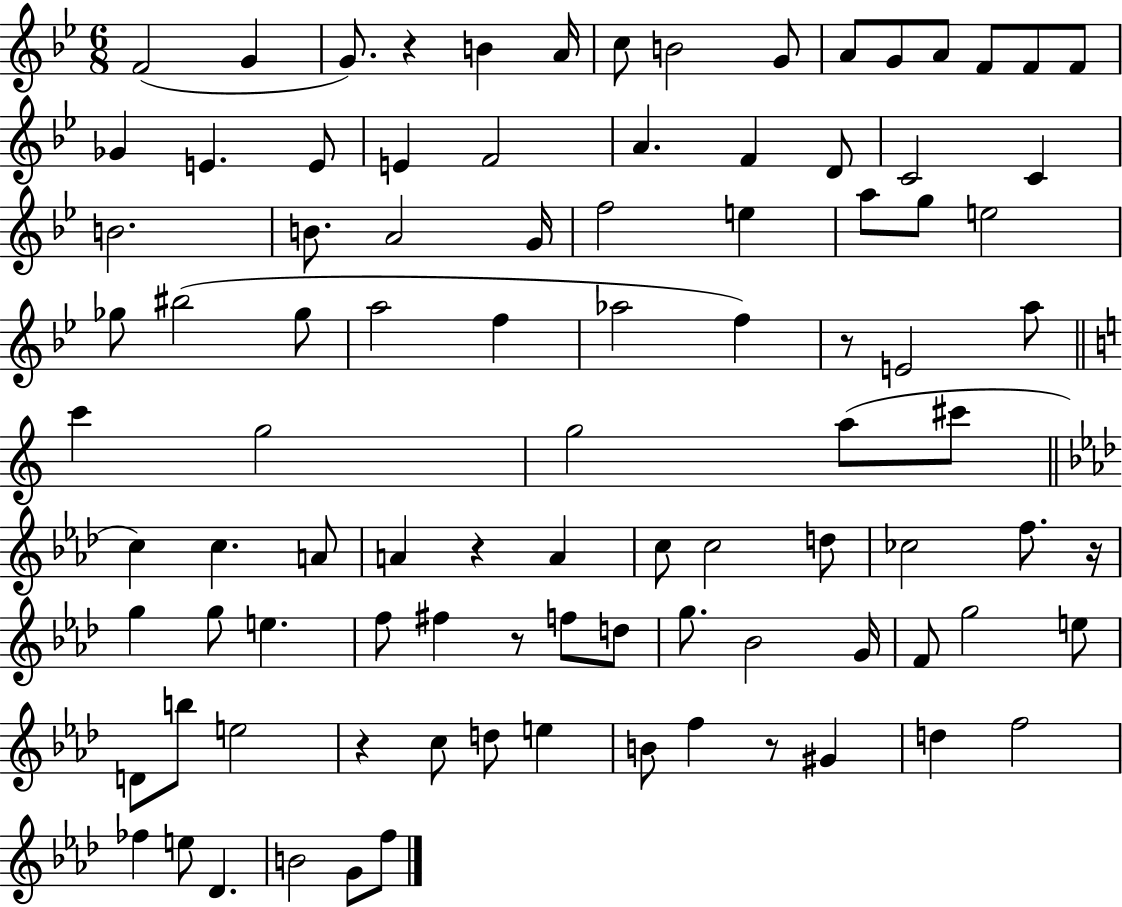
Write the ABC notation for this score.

X:1
T:
M:6/8
L:1/8
K:Bb
(F4 G2 | G3/2) z2 =B2 A/2 | c =B4 G | A G A F F F |
_G2 =E3 =E | =E2 F4 | A3 F2 D | C4 C2 |
=B6 | =B3/2 A4 G/2 | f4 =e2 | a g =e4 |
_g (^b4 _g | a4 f2 | _a4 f2) | z =E4 a ||
K:Am
c'2 g4 | g4 (a ^c' ||
K:Ab
c2) c3 =A | =A2 z2 =A2 | c c4 =d | _c4 f3/2 z/2 |
g2 g =e3 | f ^f2 z =f =d | g3/2 B4 G/2 | F g4 =e |
=D =b =e4 | z2 c =d =e2 | =B f2 z ^G2 | =d2 f4 |
_f2 =e D3 | =B4 G f |]